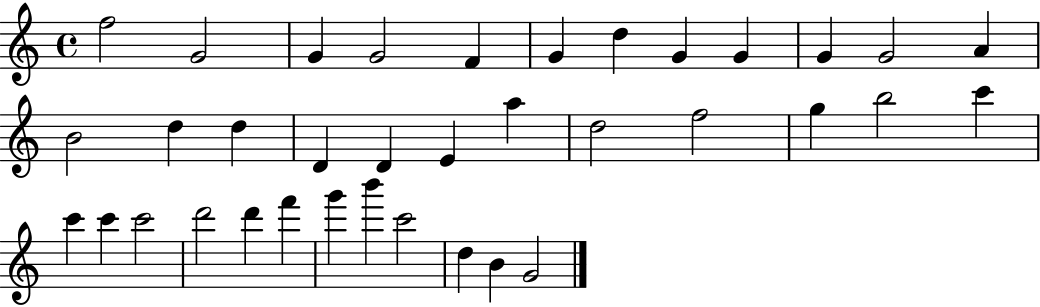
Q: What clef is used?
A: treble